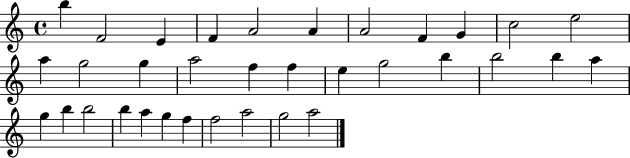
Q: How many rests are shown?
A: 0